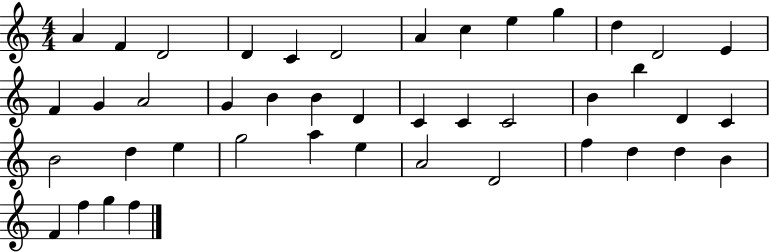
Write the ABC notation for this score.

X:1
T:
M:4/4
L:1/8
K:C
A2 F2 D4 | D2 C2 D4 | A2 c2 e2 g2 | d2 D4 E2 |
F2 G2 A4 | G2 B2 B2 D2 | C2 C2 C4 | B2 b2 D2 C2 |
B4 d2 e2 | g4 a2 e2 | A4 D4 | f2 d2 d2 B2 |
F2 f2 g2 f2 |]